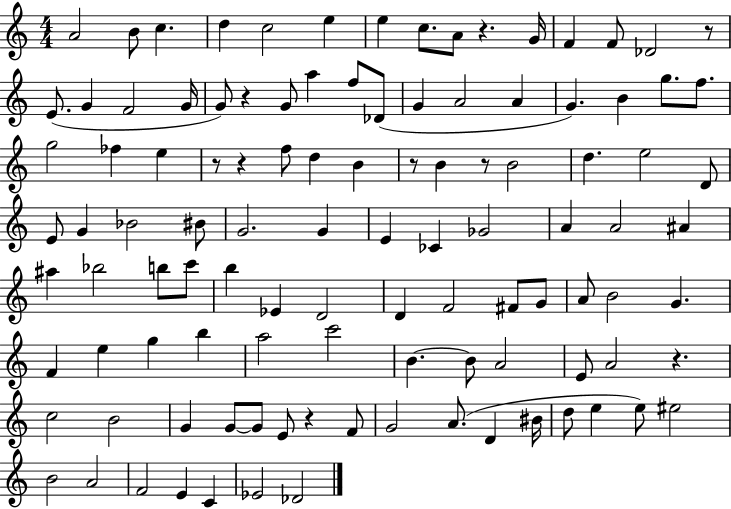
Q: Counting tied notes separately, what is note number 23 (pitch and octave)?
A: G4